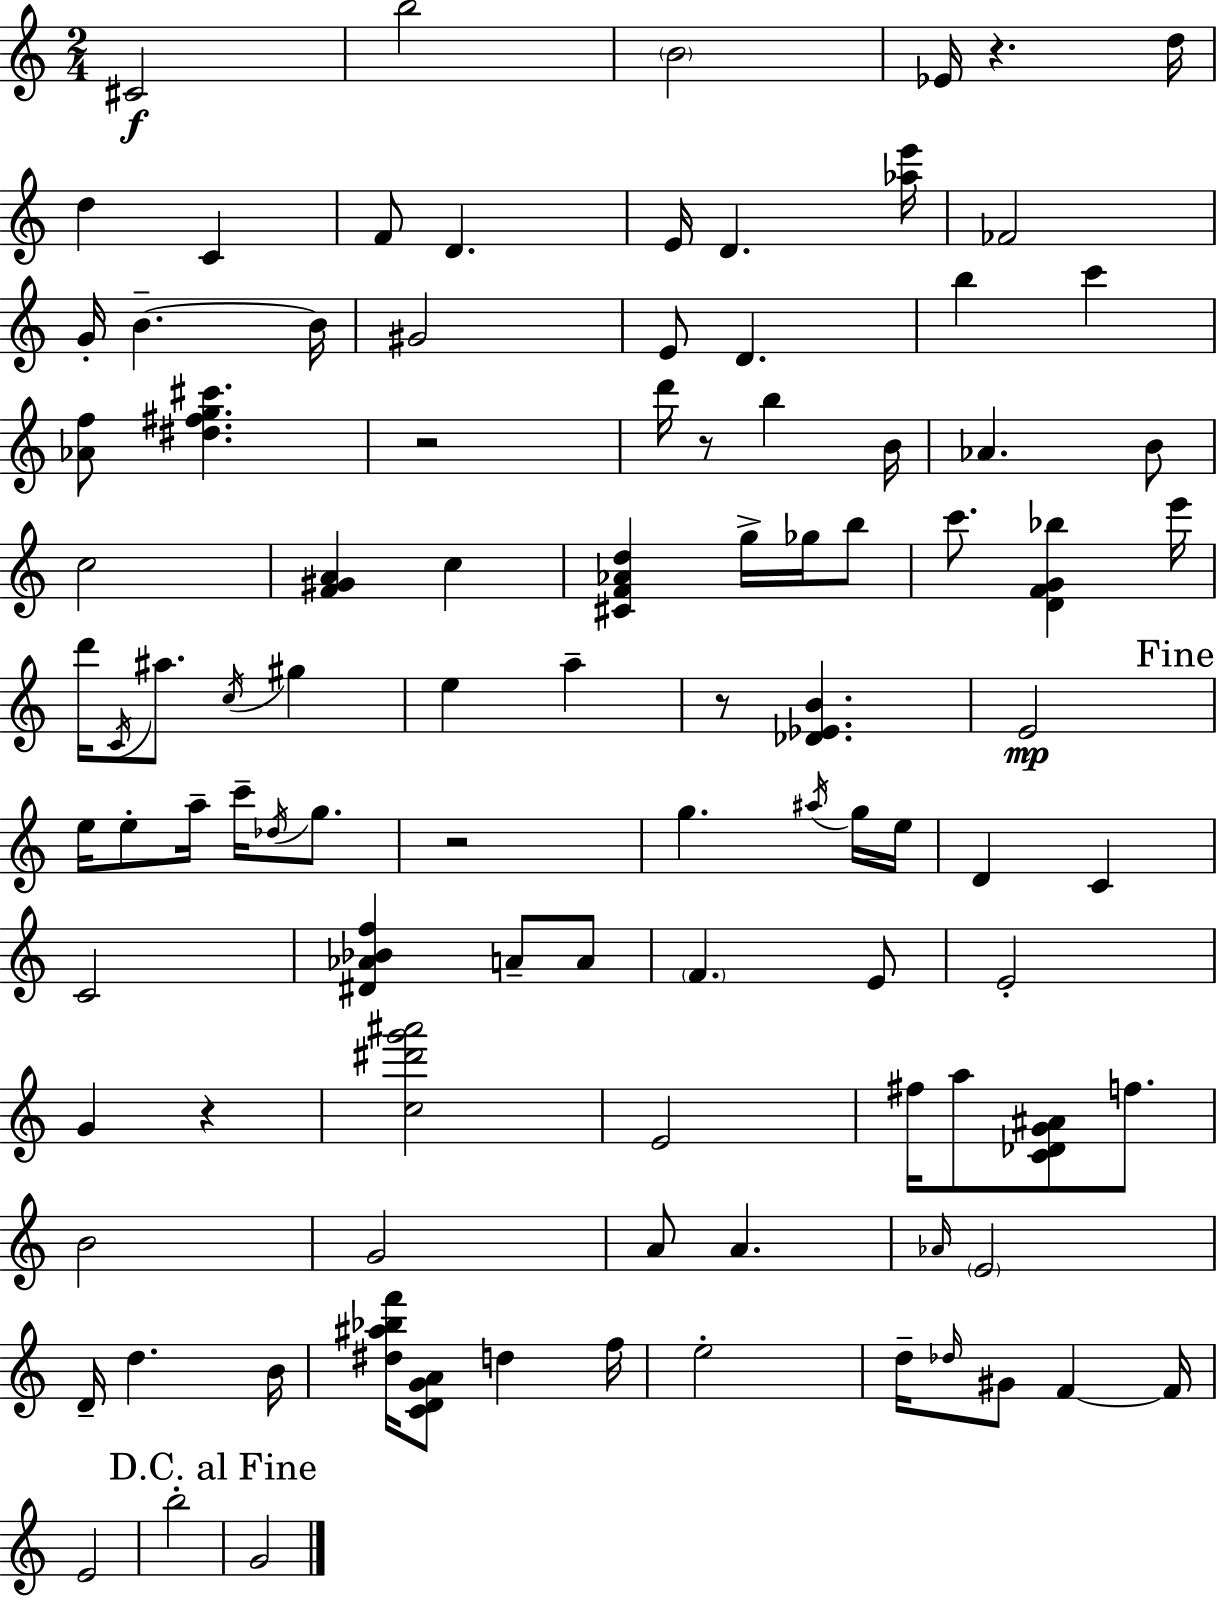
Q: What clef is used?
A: treble